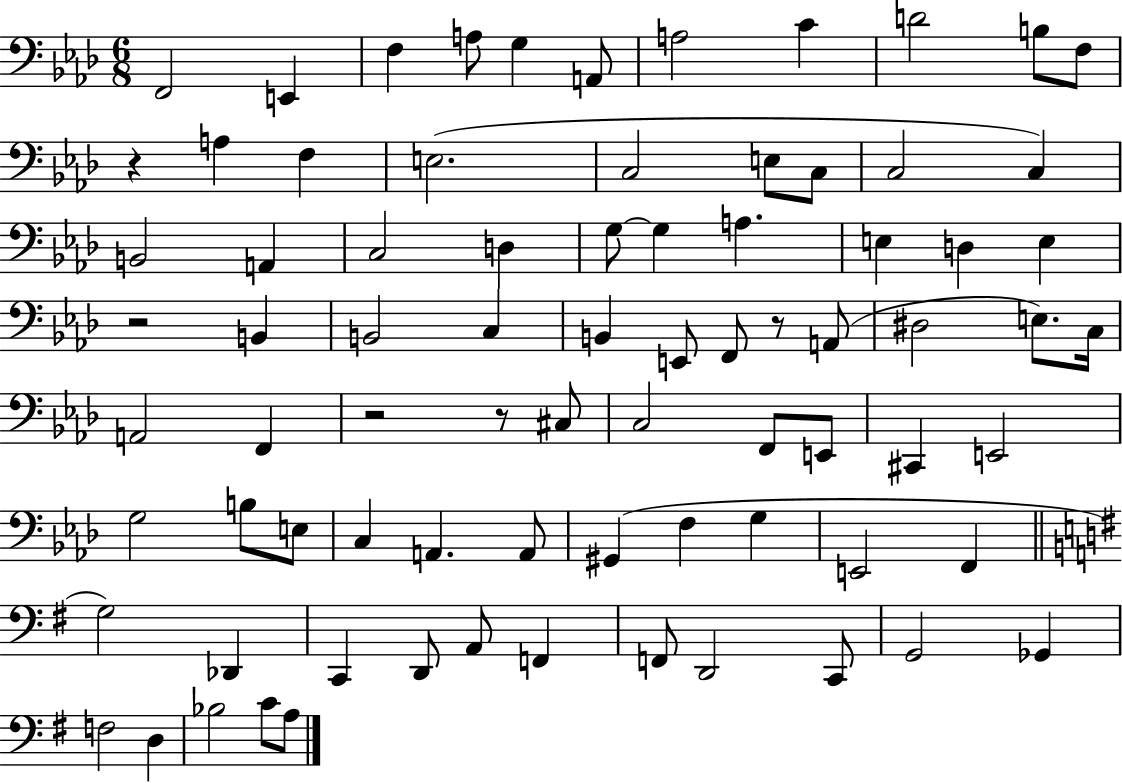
{
  \clef bass
  \numericTimeSignature
  \time 6/8
  \key aes \major
  f,2 e,4 | f4 a8 g4 a,8 | a2 c'4 | d'2 b8 f8 | \break r4 a4 f4 | e2.( | c2 e8 c8 | c2 c4) | \break b,2 a,4 | c2 d4 | g8~ g4 a4. | e4 d4 e4 | \break r2 b,4 | b,2 c4 | b,4 e,8 f,8 r8 a,8( | dis2 e8.) c16 | \break a,2 f,4 | r2 r8 cis8 | c2 f,8 e,8 | cis,4 e,2 | \break g2 b8 e8 | c4 a,4. a,8 | gis,4( f4 g4 | e,2 f,4 | \break \bar "||" \break \key g \major g2) des,4 | c,4 d,8 a,8 f,4 | f,8 d,2 c,8 | g,2 ges,4 | \break f2 d4 | bes2 c'8 a8 | \bar "|."
}